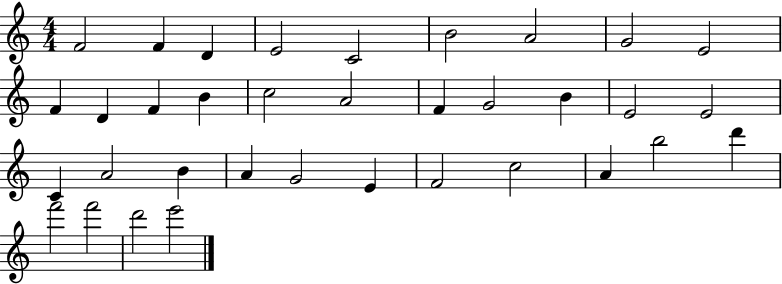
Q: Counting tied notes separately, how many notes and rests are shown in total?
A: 35